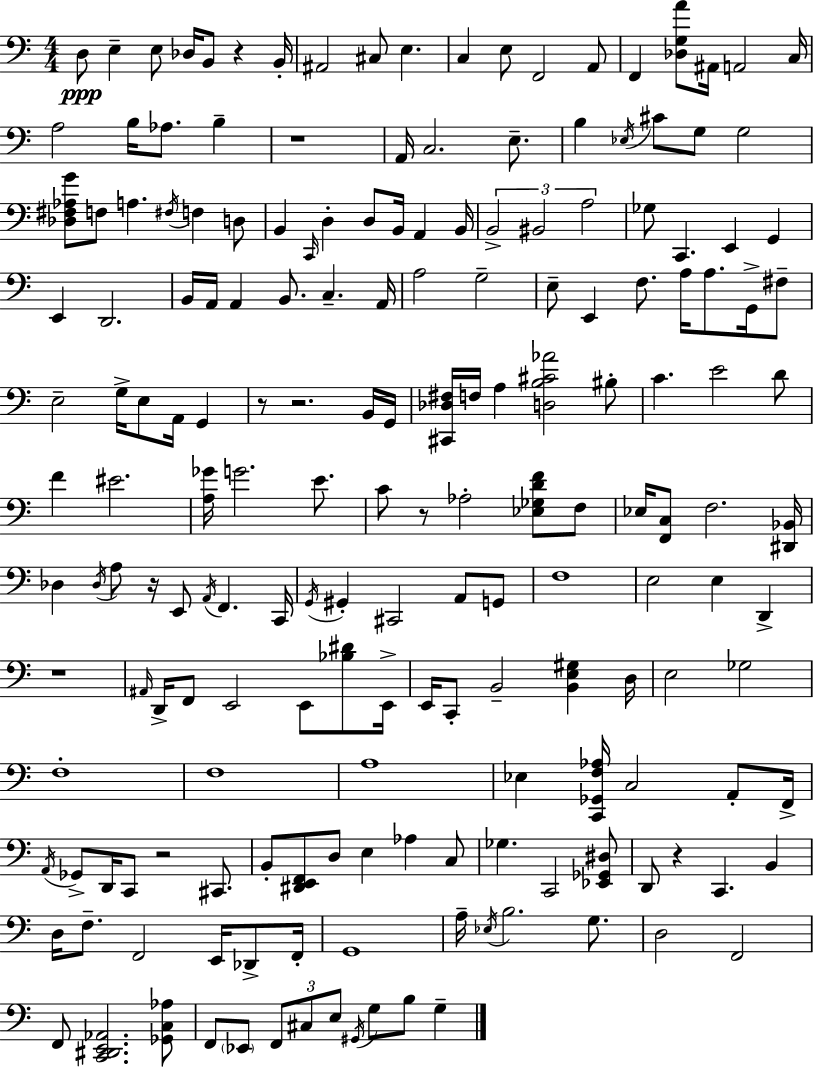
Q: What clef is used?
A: bass